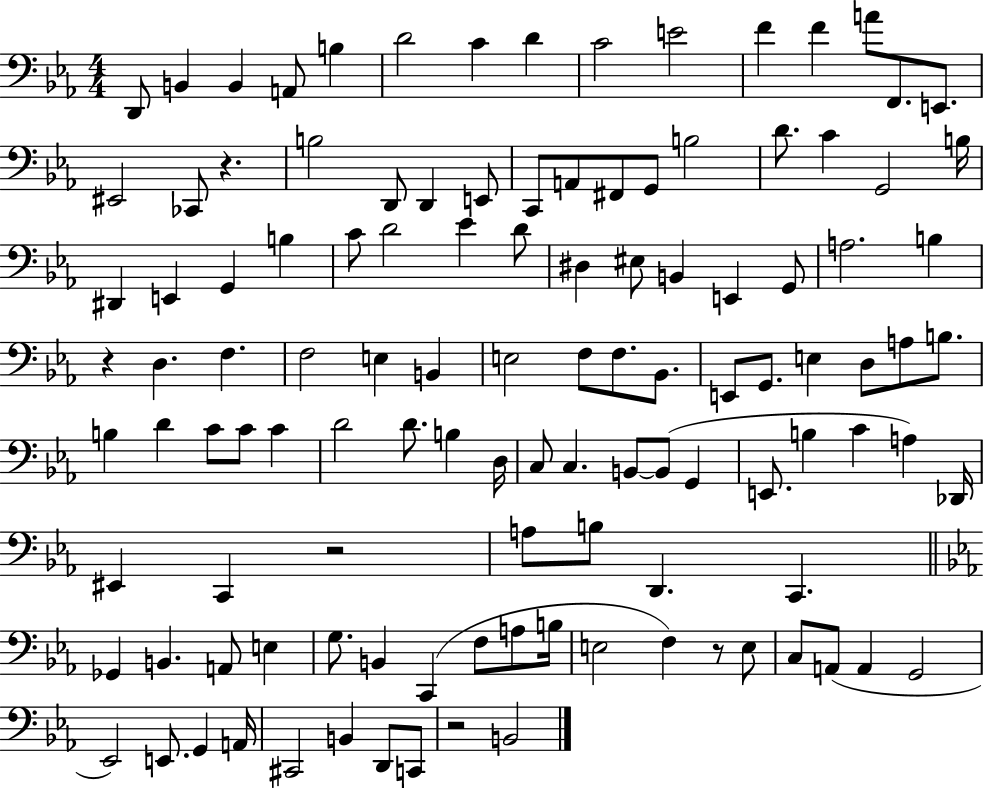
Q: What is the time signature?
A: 4/4